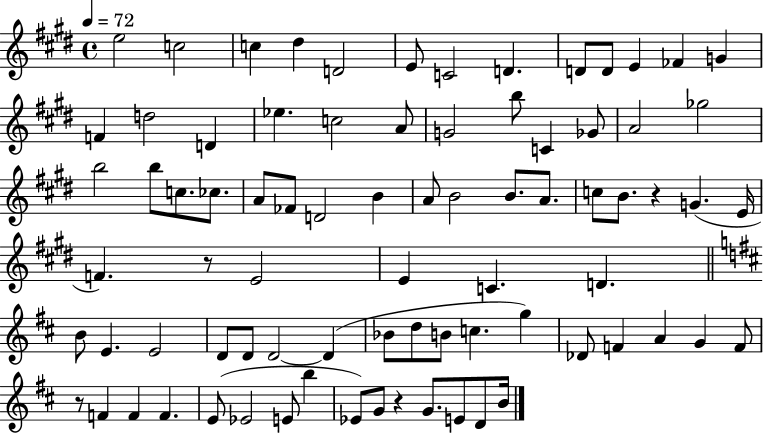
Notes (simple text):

E5/h C5/h C5/q D#5/q D4/h E4/e C4/h D4/q. D4/e D4/e E4/q Fb4/q G4/q F4/q D5/h D4/q Eb5/q. C5/h A4/e G4/h B5/e C4/q Gb4/e A4/h Gb5/h B5/h B5/e C5/e. Cb5/e. A4/e Fb4/e D4/h B4/q A4/e B4/h B4/e. A4/e. C5/e B4/e. R/q G4/q. E4/s F4/q. R/e E4/h E4/q C4/q. D4/q. B4/e E4/q. E4/h D4/e D4/e D4/h D4/q Bb4/e D5/e B4/e C5/q. G5/q Db4/e F4/q A4/q G4/q F4/e R/e F4/q F4/q F4/q. E4/e Eb4/h E4/e B5/q Eb4/e G4/e R/q G4/e. E4/e D4/e B4/s